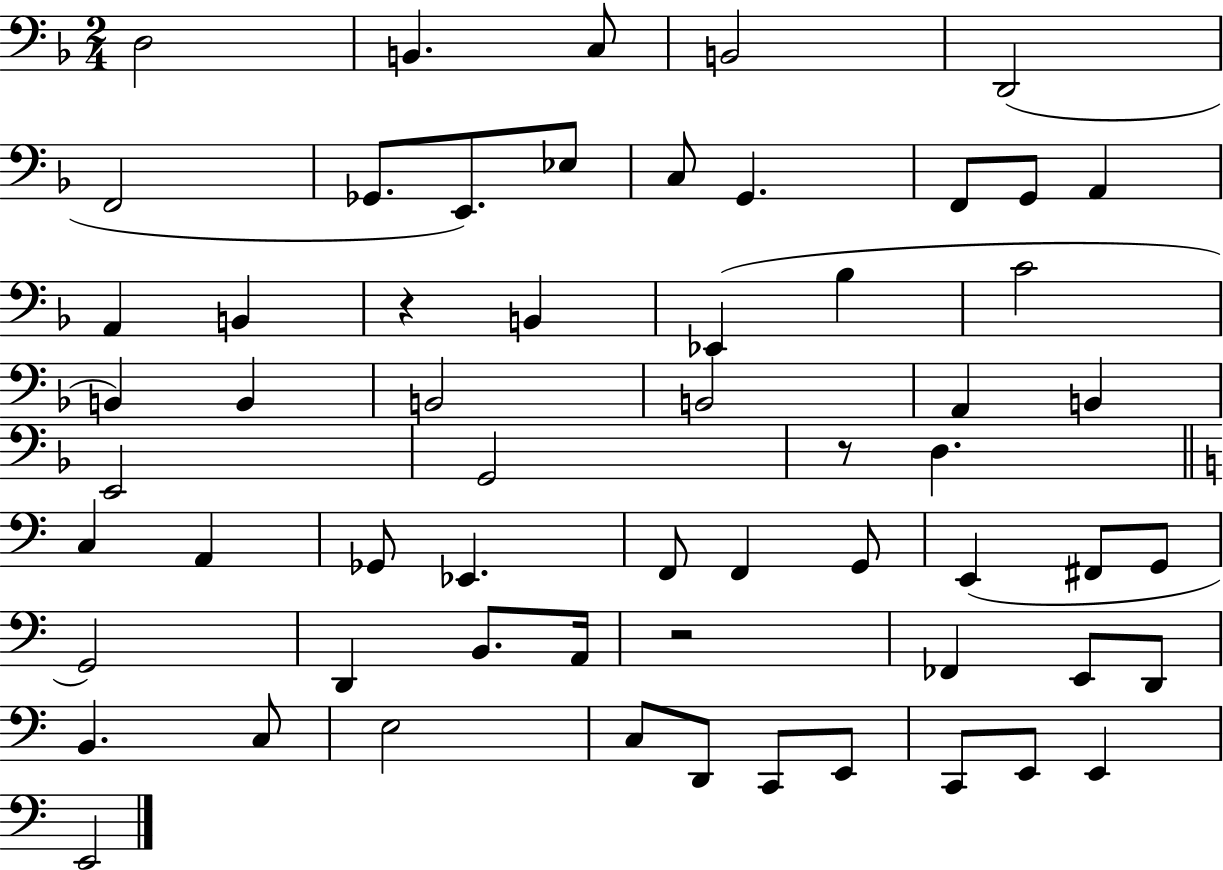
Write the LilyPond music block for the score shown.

{
  \clef bass
  \numericTimeSignature
  \time 2/4
  \key f \major
  d2 | b,4. c8 | b,2 | d,2( | \break f,2 | ges,8. e,8.) ees8 | c8 g,4. | f,8 g,8 a,4 | \break a,4 b,4 | r4 b,4 | ees,4( bes4 | c'2 | \break b,4) b,4 | b,2 | b,2 | a,4 b,4 | \break e,2 | g,2 | r8 d4. | \bar "||" \break \key c \major c4 a,4 | ges,8 ees,4. | f,8 f,4 g,8 | e,4( fis,8 g,8 | \break g,2) | d,4 b,8. a,16 | r2 | fes,4 e,8 d,8 | \break b,4. c8 | e2 | c8 d,8 c,8 e,8 | c,8 e,8 e,4 | \break e,2 | \bar "|."
}